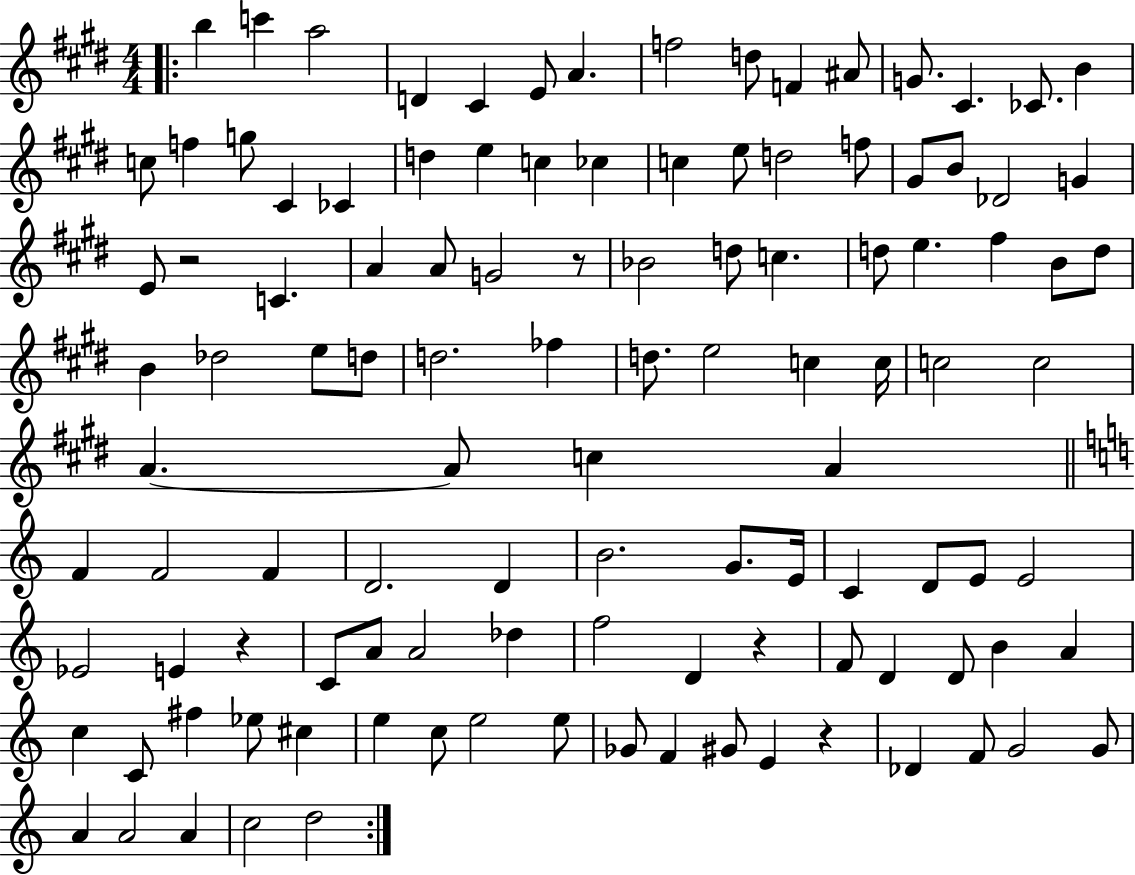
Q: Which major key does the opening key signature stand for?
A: E major